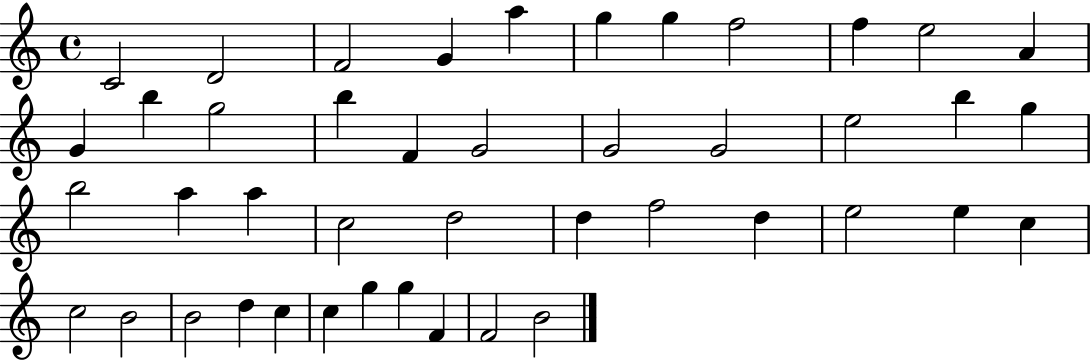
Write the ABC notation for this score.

X:1
T:
M:C
L:1/8
K:C
C4 D4 | F4 G2 a2 | g2 g2 f4 | f2 e4 A2 |
G2 b2 g4 | b2 F2 G4 | G4 G4 | e4 b2 g2 |
b4 a2 a2 | c4 d4 | d2 f4 d2 | e4 e2 c2 |
c4 B4 | B4 d2 c2 | c2 g2 g2 F2 | F4 B4 |]